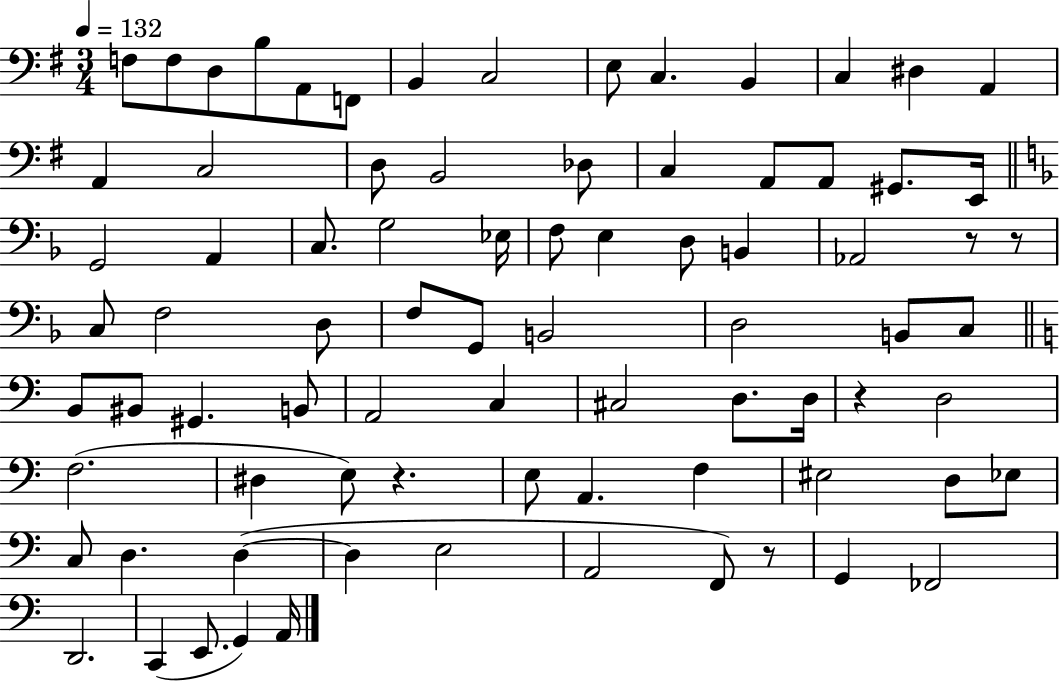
X:1
T:
M:3/4
L:1/8
Q:1/4=132
K:G clef=bass
=F, =F, D, B, A,, =F,, | B,,2 C,4 | E, C,3 B,,2 | C,2 ^D,2 A,,2 |
A,,2 C,4 | D, B,,4 _D, | C,2 A,, A,, ^G,,3/2 E,,/2 ||
K:F clef=bass
G,,4 A,,2 | C,3/2 G,4 _E,/2 | F, E,2 D, =B,,2 | _A,,4 z z |
C, F,4 D, | F, G,, =B,,4 | D,4 =B,, C, ||
K:Am clef=bass
B,, ^B,, ^G,,3 =B,, | A,,4 C,2 | ^C,4 D,3/2 D,/2 | z2 D,4 |
(F,6 | ^D,2 E,) z3 | E, A,,3 F,2 | ^E,4 D, _E, |
C, D,3 (D,2- | D,2 E,4 | A,,4 F,,) z | G,,2 _F,,4 |
D,,6 | (C,,2 E,,3/2 G,,2) A,,/2 |]